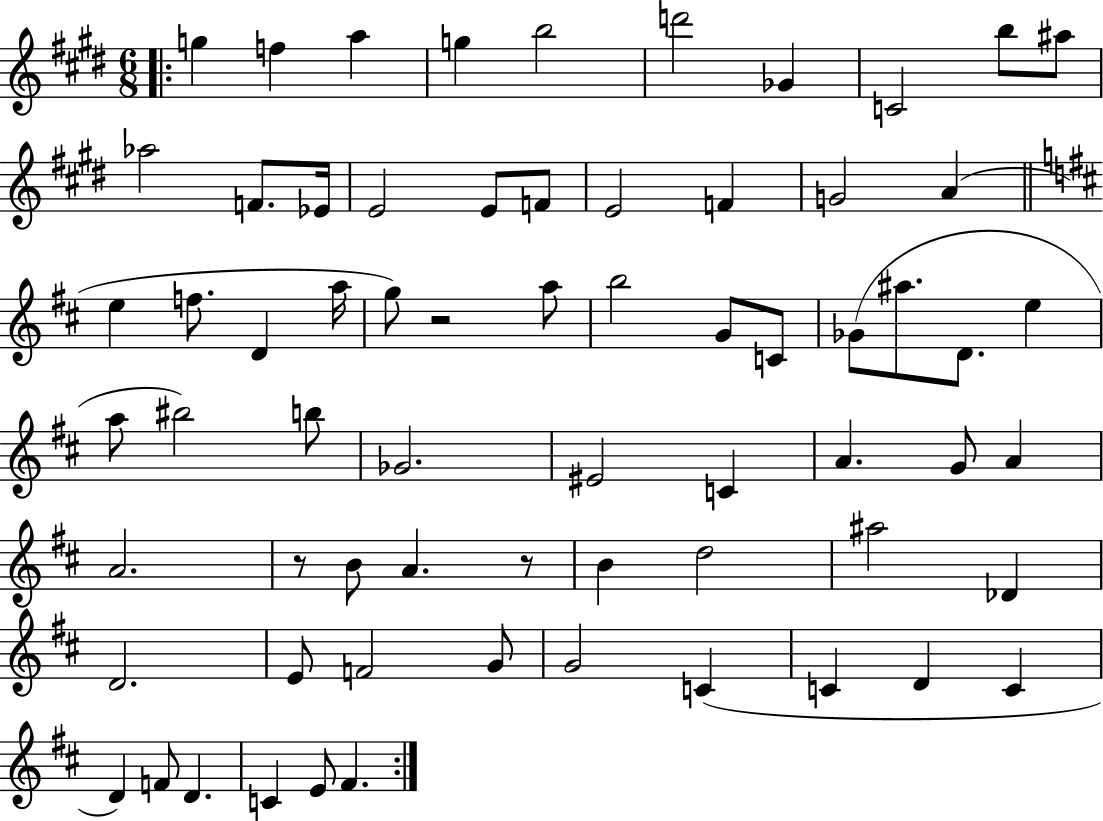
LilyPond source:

{
  \clef treble
  \numericTimeSignature
  \time 6/8
  \key e \major
  \repeat volta 2 { \bar ".|:" g''4 f''4 a''4 | g''4 b''2 | d'''2 ges'4 | c'2 b''8 ais''8 | \break aes''2 f'8. ees'16 | e'2 e'8 f'8 | e'2 f'4 | g'2 a'4( | \break \bar "||" \break \key b \minor e''4 f''8. d'4 a''16 | g''8) r2 a''8 | b''2 g'8 c'8 | ges'8( ais''8. d'8. e''4 | \break a''8 bis''2) b''8 | ges'2. | eis'2 c'4 | a'4. g'8 a'4 | \break a'2. | r8 b'8 a'4. r8 | b'4 d''2 | ais''2 des'4 | \break d'2. | e'8 f'2 g'8 | g'2 c'4( | c'4 d'4 c'4 | \break d'4) f'8 d'4. | c'4 e'8 fis'4. | }
}